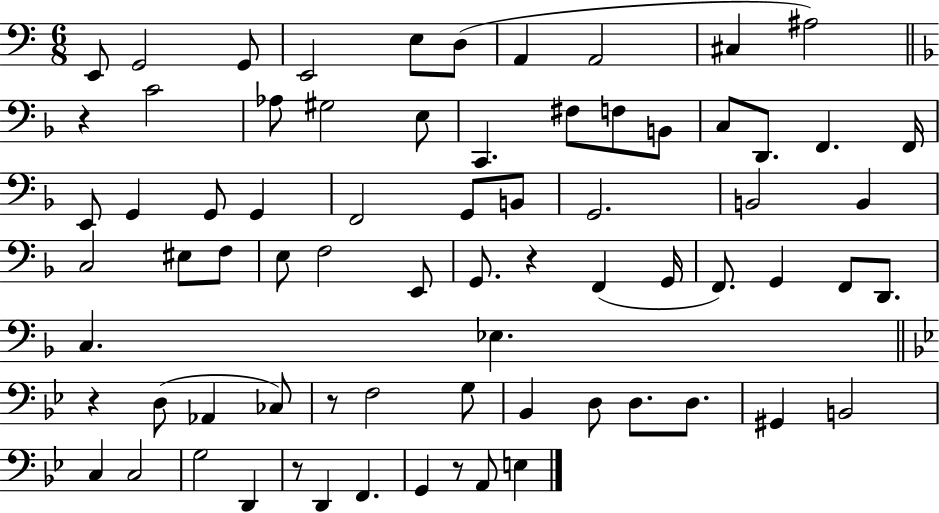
X:1
T:
M:6/8
L:1/8
K:C clef=bass
E,, G,,4 G,, | E,,4 E, (D, | A,,2 A,,4 | ^C,2 ^A,4) ||
K:Dm clef=bass
z2 C4 | _A, ^G,4 E, | C,,3 ^F, =F, =B,, | C, D,,3/2 F,,3 F,,/2 |
E,, G,,2 G,, G,,2 | F,,4 G,, =B,, | G,,6 | =B,,4 =B,,2 |
C,4 ^E, F, | E, F,4 E,, | G,,3/2 z2 (F,,2 G,,/2 | F,,3/2) G,,2 F,, D,,3/2 |
C,3 _E,3 ||
K:Bb clef=bass
z2 (D, _A,,2 _C,) | z F,4 G, | B,,2 D, D,3/2 D,3/2 | ^G,,2 =B,,4 |
C,2 C,4 | G,4 D,,2 | z D,,2 F,,3 | G,,2 z A,, =E,2 |]